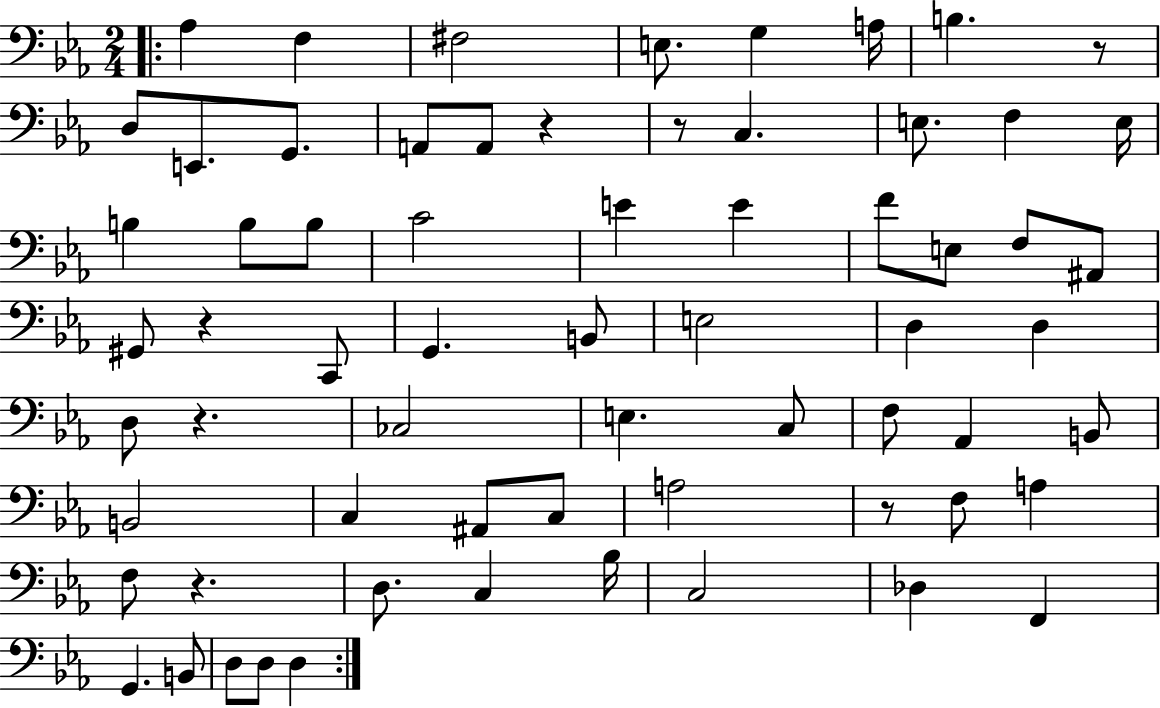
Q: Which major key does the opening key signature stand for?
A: Eb major